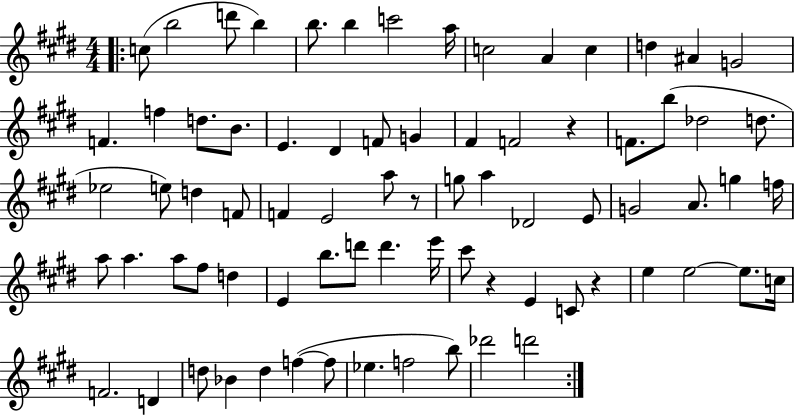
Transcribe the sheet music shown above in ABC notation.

X:1
T:
M:4/4
L:1/8
K:E
|: (=c b4 =d' b2) | b3/2 b2 =c'4 a/2 | =c4 A2 =c2 | =d2 ^A2 =G4 |
=F3 =f2 =d3/2 B3/2 | E3 D2 =F =G2 | F2 =F4 z2 | =F3/2 (b _d4 =d3/2 |
_e4 =e) =d2 =F | =F2 E4 a z | =g a2 _D4 E | =G4 A3/2 =g2 =f/2 |
a a3 a f =d2 | E2 b3/2 =d' =d'3 e'/2 | c' z2 E2 =C z2 | e2 e4- e3/2 =c/2 |
=F6 =D2 | =d _B2 =d2 (=f2- =f | _e3 =f4 b) | _d'4 =d'4 :|